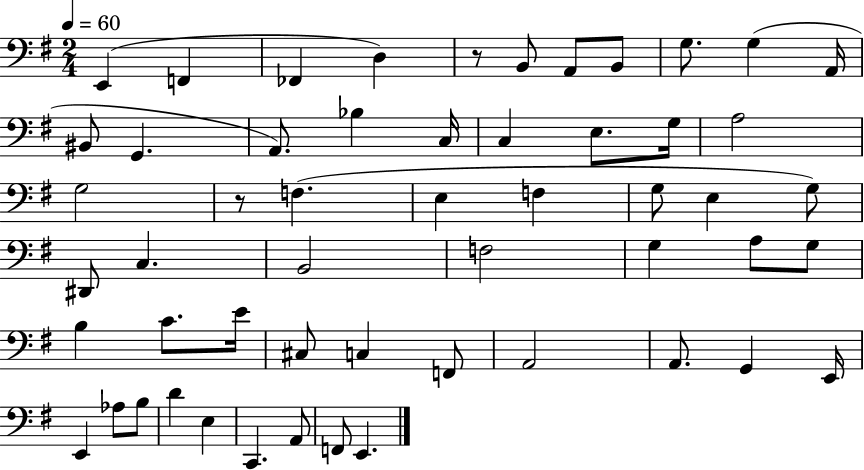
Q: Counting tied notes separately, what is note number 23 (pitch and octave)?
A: F3